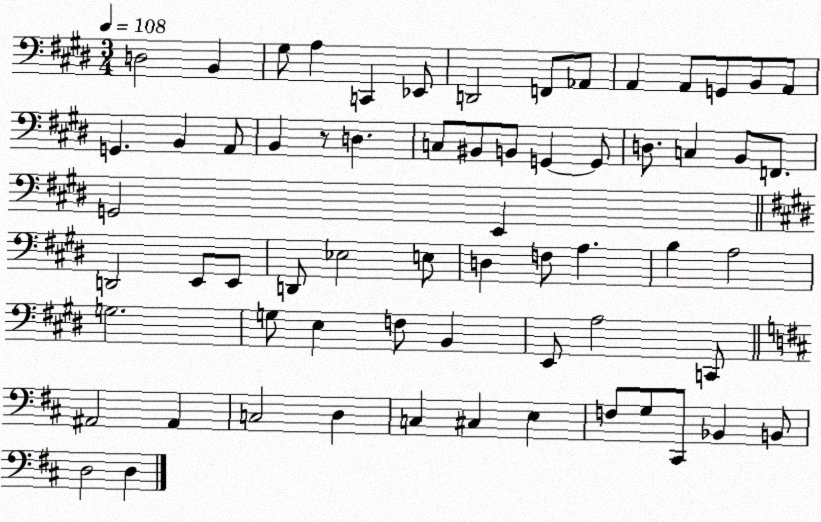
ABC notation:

X:1
T:
M:3/4
L:1/8
Q:1/4=108
K:E clef=bass
=D,4 B,,2 | G, A,2 =C,,2 _E,, | =D,,4 =F,, _A,, | A,,2 A,, =G,, B,, A,, |
=G,,3 B,,2 A,, | B,,2 z =D,3 | =C, ^B,, =B,, =G,,2- =G,, | =D,3/2 =C,2 B,, =F,,3/2 |
=G,,4 E,,2 ||
K:E clef=bass
=D,,4 E,, E,, | =D,, _E,4 =E, | =D,2 =F, A,3 | B,2 A,4 |
=G,6 | =G, E,2 =F, B,,2 | E,, A,4 =C,, ||
K:Bm clef=bass
^A,,4 ^A,,2 | =C,4 D,2 | =C,2 ^C,2 E,2 | =F, G, C,, _B,,2 =B,, |
D,4 D,2 |]